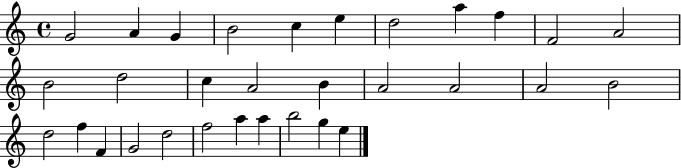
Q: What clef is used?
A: treble